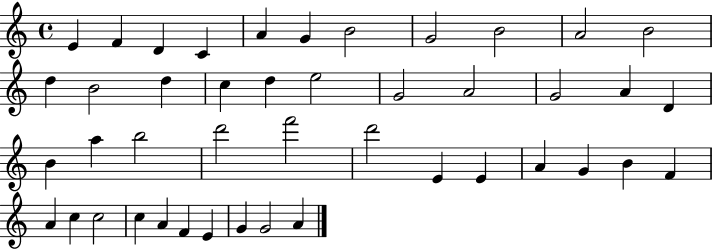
E4/q F4/q D4/q C4/q A4/q G4/q B4/h G4/h B4/h A4/h B4/h D5/q B4/h D5/q C5/q D5/q E5/h G4/h A4/h G4/h A4/q D4/q B4/q A5/q B5/h D6/h F6/h D6/h E4/q E4/q A4/q G4/q B4/q F4/q A4/q C5/q C5/h C5/q A4/q F4/q E4/q G4/q G4/h A4/q